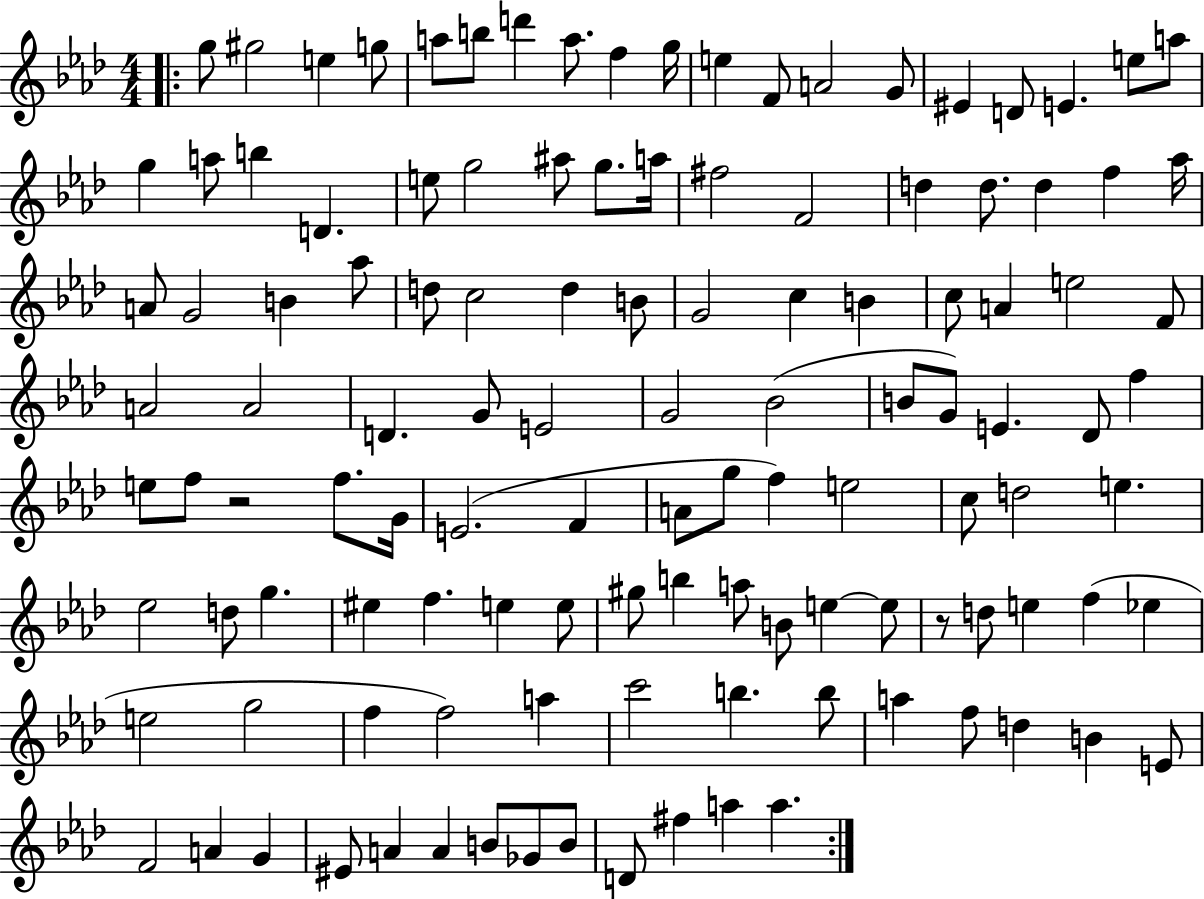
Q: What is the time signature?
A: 4/4